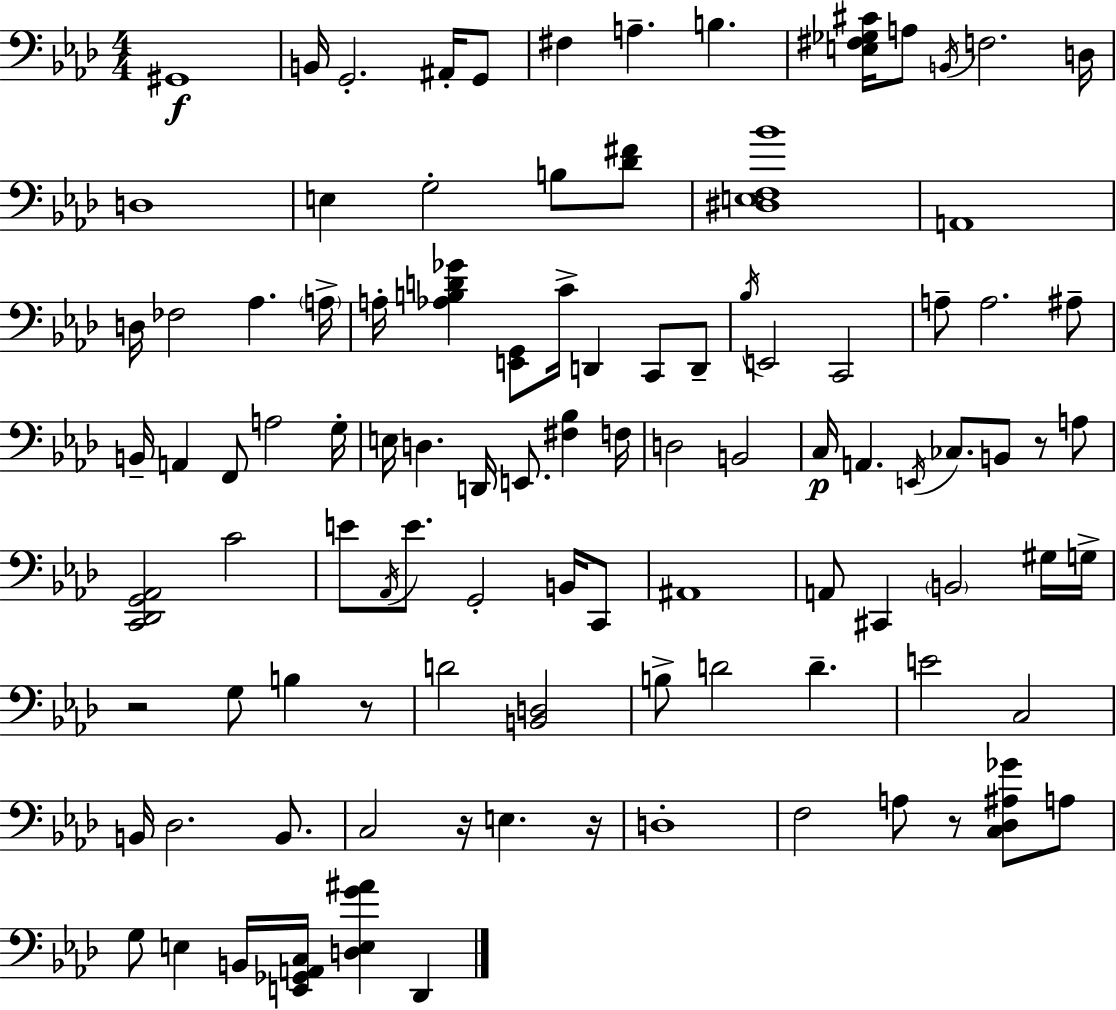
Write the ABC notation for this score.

X:1
T:
M:4/4
L:1/8
K:Fm clef=bass
!f!^G,,8 | =B,,/2 .G,,6 .^A,,/2 G,, | ^F,2 !tenuto!=A,3 =B,3 | [=E,^F,_G,^C]/2 =A, {/=B,,/2} =F,6 =D,/2 |
=D,8 | =E,2 .G,4 =B, [D^F] | [^D,=E,F,B]8 | =A,,8 |
=D,/2 _F,4 A,3 !accent!=A,/2 | .=A,/2 [_A,=B,=D_G]2 [=E,,=G,,] !accent!C/2 =D,,2 C,, !tenuto!=D,, | {/B,/2} =E,,4 C,,4 | !tenuto!=A, =A,6 !tenuto!^A, |
!tenuto!=B,,/2 =A,,2 F,, =A,4 .G,/2 | =E,/2 =D,3 =D,,/2 =E,,3/2 [^F,B,]2 =F,/2 | =D,4 =B,,4 | !p!C,/2 =A,,3 {/=E,,/2} _C,3/2 =B,, z =A, |
[C,,D,,G,,A,,]4 C4 | =E {/A,,/2} =E3/2 .G,,4 =B,,/2 C,, | ^A,,8 | =A,, ^C,,2 =B,,4 ^G,/2 !accent!=G,/2 |
z4 G, =B,2 z | =D4 [=B,,=D,]4 | !accent!=B, =D4 !tenuto!=D3 | =E4 C,4 |
=B,,/2 D,6 =B,,3/2 | C,4 z/2 =E,3 z/2 | .=D,8 | F,4 =A, z [C,D,^A,_G] =A, |
G, =E,2 =B,,/2 [=E,,_G,,=A,,C,]/2 [=D,=E,=G^A]2 _D,,2 |]